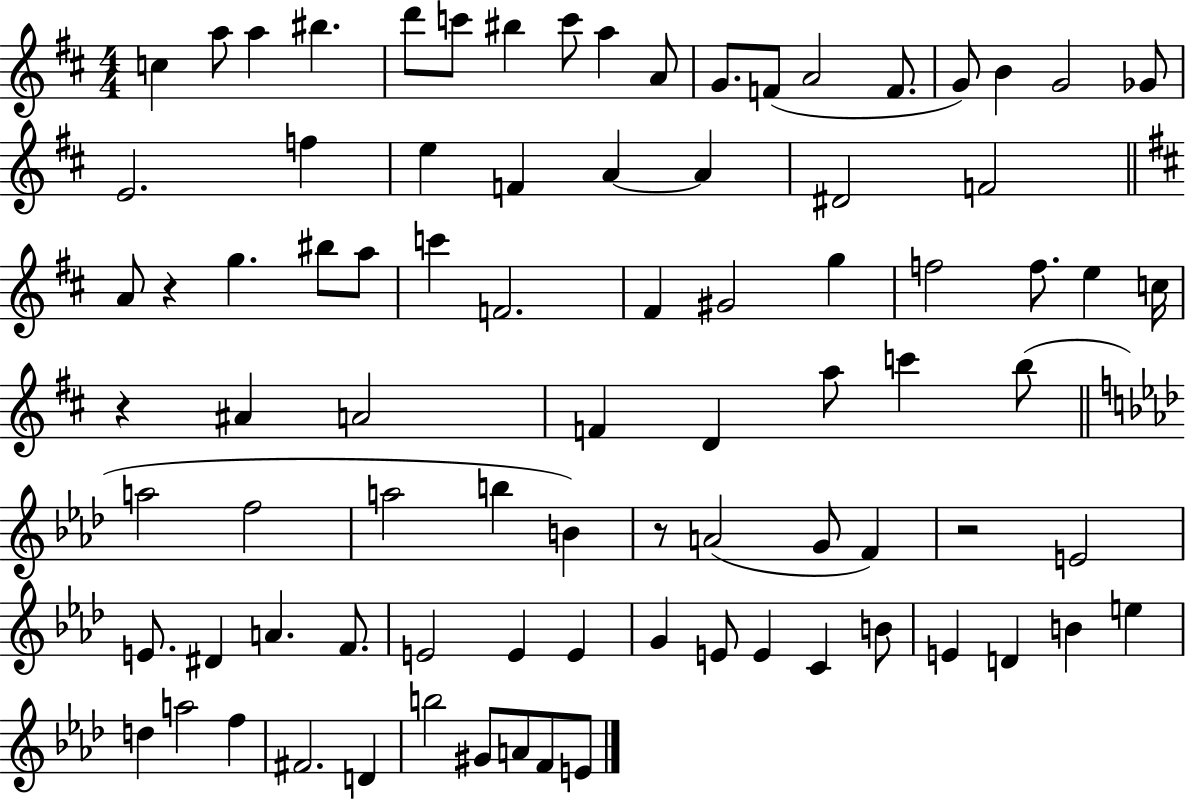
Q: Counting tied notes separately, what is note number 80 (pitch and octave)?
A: F4